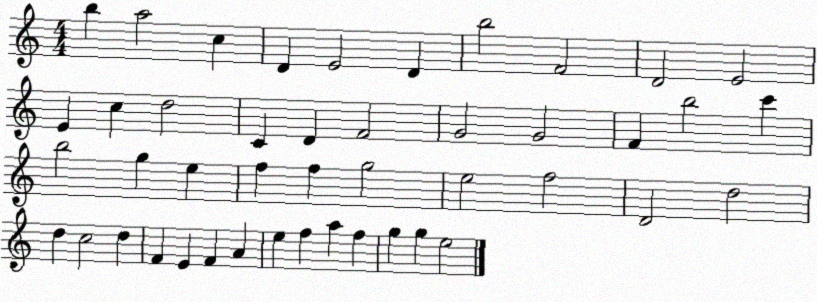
X:1
T:
M:4/4
L:1/8
K:C
b2 a4 c2 | D2 E4 D2 | b4 F4 | D4 E4 |
E2 c2 d4 | C2 D2 F4 | G4 G4 | F2 b4 c'2 |
b4 g2 e2 | f2 f2 g4 | e4 f4 | D4 d4 |
d2 c4 d2 | F2 E2 F2 A2 | e2 f2 a2 f2 | g2 g2 e4 |]